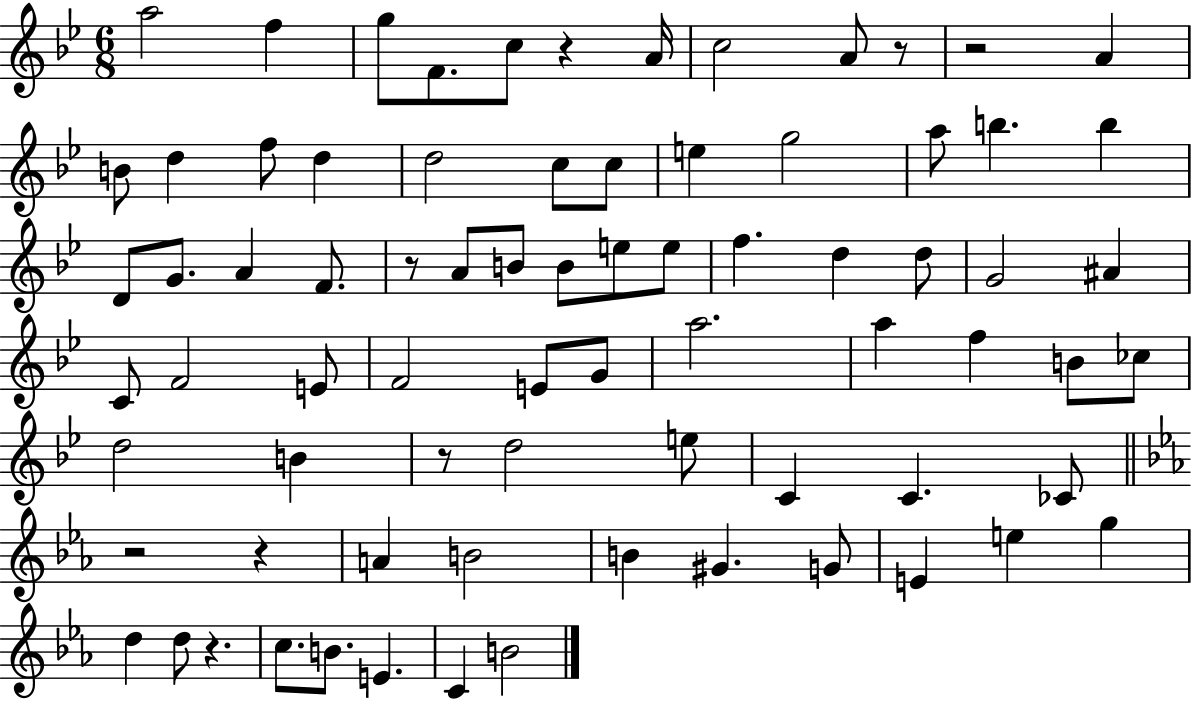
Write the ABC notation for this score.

X:1
T:
M:6/8
L:1/8
K:Bb
a4 f2 | g F3/2 c z2 A/2 | c4 A z | z4 A2 |
=B d2 f d2 | d4 c c | =e2 g4 | a =b3 =b2 |
D G3/2 A2 F3/2 | z A =B =B =e =e | f3 d2 d | G4 ^A2 |
C F4 =E | F4 =E G | a6 | a2 f2 =B _c |
d4 =B2 | z d4 =e | C2 C3 _C ||
K:Eb
z4 z2 | =A2 =B4 | =B2 ^G3 =G | =E2 =e2 g2 |
d2 d z3 | c3/2 =B3/2 =E3 | C2 =B4 |]